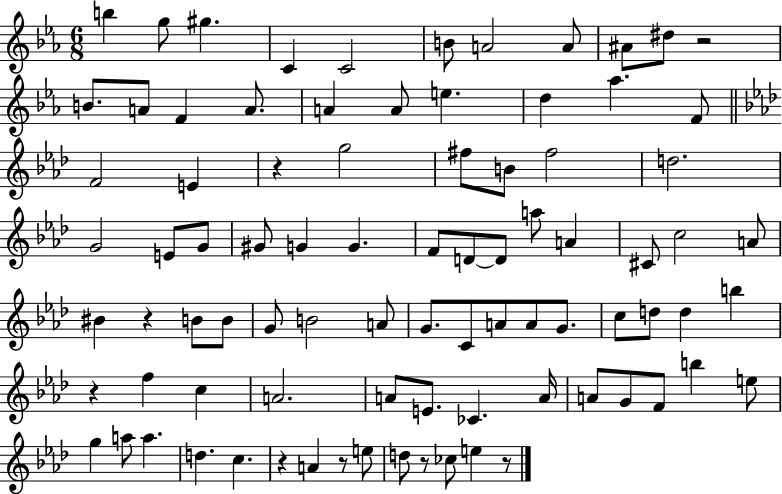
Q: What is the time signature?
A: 6/8